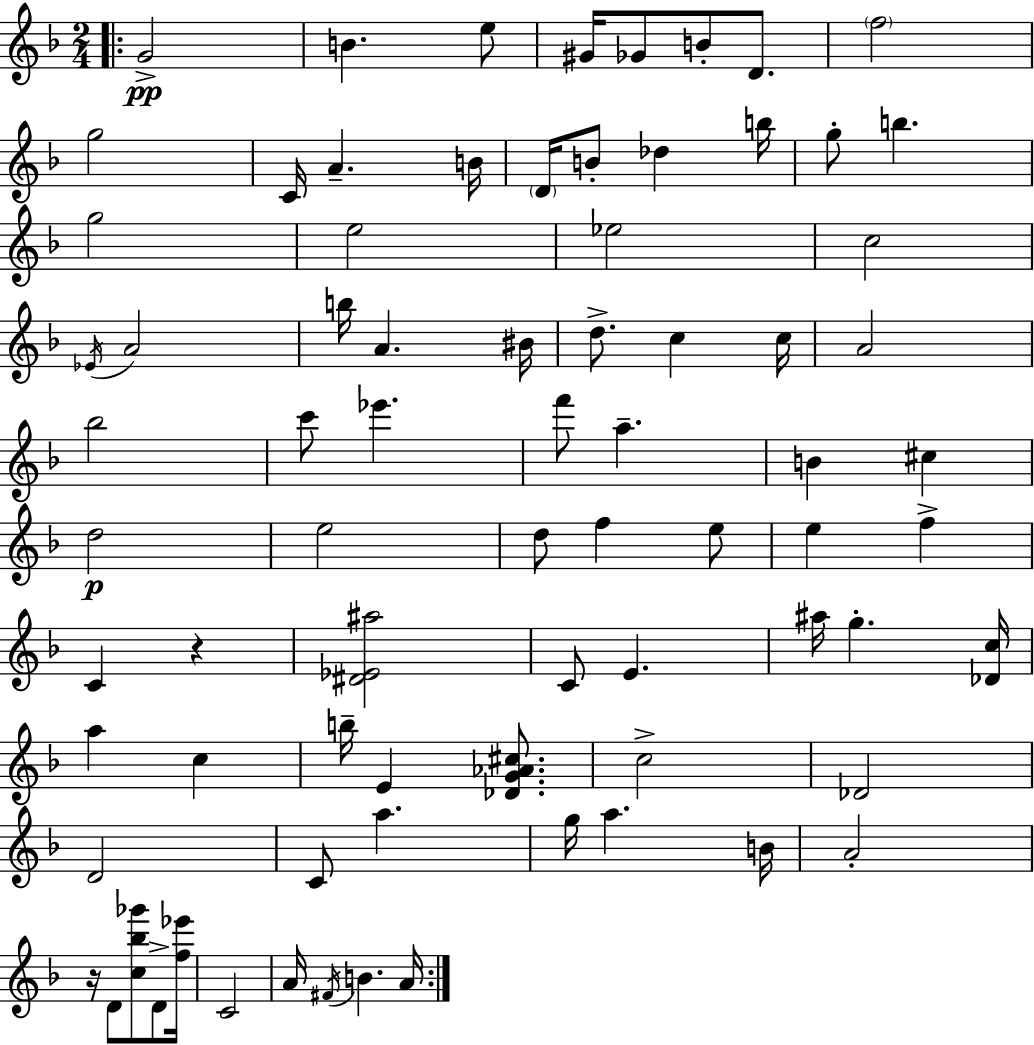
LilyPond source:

{
  \clef treble
  \numericTimeSignature
  \time 2/4
  \key f \major
  \repeat volta 2 { \bar ".|:" g'2->\pp | b'4. e''8 | gis'16 ges'8 b'8-. d'8. | \parenthesize f''2 | \break g''2 | c'16 a'4.-- b'16 | \parenthesize d'16 b'8-. des''4 b''16 | g''8-. b''4. | \break g''2 | e''2 | ees''2 | c''2 | \break \acciaccatura { ees'16 } a'2 | b''16 a'4. bis'16 | d''8.-> c''4 c''16 | a'2 | \break bes''2 | c'''8 ees'''4. | f'''8 a''4.-- | b'4 cis''4 | \break d''2\p | e''2 | d''8 f''4 e''8 | e''4 f''4-> | \break c'4 r4 | <dis' ees' ais''>2 | c'8 e'4. | ais''16 g''4.-. <des' c''>16 | \break a''4 c''4 | b''16-- e'4 <des' g' aes' cis''>8. | c''2-> | des'2 | \break d'2 | c'8 a''4. | g''16 a''4. b'16 | a'2-. | \break r16 d'8 <c'' bes'' ges'''>8 d'8-> <f'' ees'''>16 | c'2 | a'16 \acciaccatura { fis'16 } b'4. a'16 | }
}